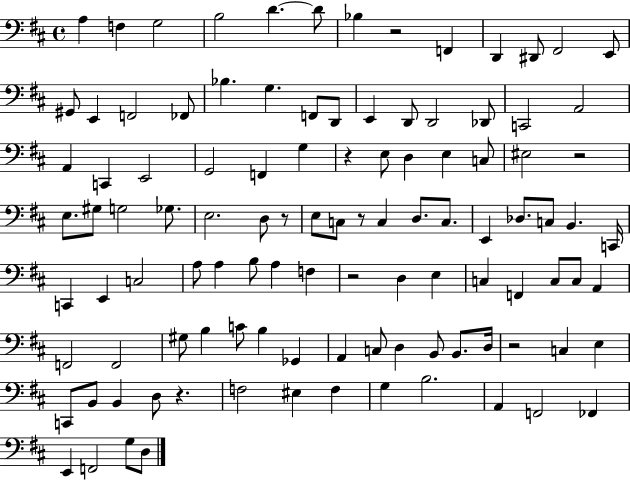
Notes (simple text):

A3/q F3/q G3/h B3/h D4/q. D4/e Bb3/q R/h F2/q D2/q D#2/e F#2/h E2/e G#2/e E2/q F2/h Fb2/e Bb3/q. G3/q. F2/e D2/e E2/q D2/e D2/h Db2/e C2/h A2/h A2/q C2/q E2/h G2/h F2/q G3/q R/q E3/e D3/q E3/q C3/e E#3/h R/h E3/e. G#3/e G3/h Gb3/e. E3/h. D3/e R/e E3/e C3/e R/e C3/q D3/e. C3/e. E2/q Db3/e. C3/e B2/q. C2/s C2/q E2/q C3/h A3/e A3/q B3/e A3/q F3/q R/h D3/q E3/q C3/q F2/q C3/e C3/e A2/q F2/h F2/h G#3/e B3/q C4/e B3/q Gb2/q A2/q C3/e D3/q B2/e B2/e. D3/s R/h C3/q E3/q C2/e B2/e B2/q D3/e R/q. F3/h E#3/q F3/q G3/q B3/h. A2/q F2/h Fb2/q E2/q F2/h G3/e D3/e